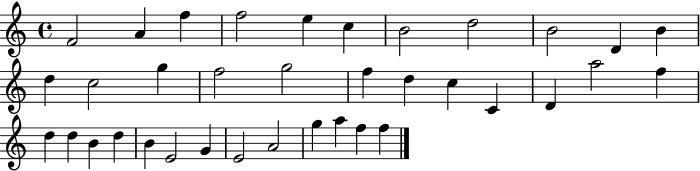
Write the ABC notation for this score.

X:1
T:
M:C
L:1/8
K:C
F4 A2 f2 | f4 e2 c2 | B4 d4 | B4 D2 B2 |
d2 c4 g2 | f4 g4 | f2 d2 c2 C2 | D2 a4 f2 |
d2 d2 B2 d2 | B2 E4 G2 | E4 A4 | g2 a2 f2 f2 |]